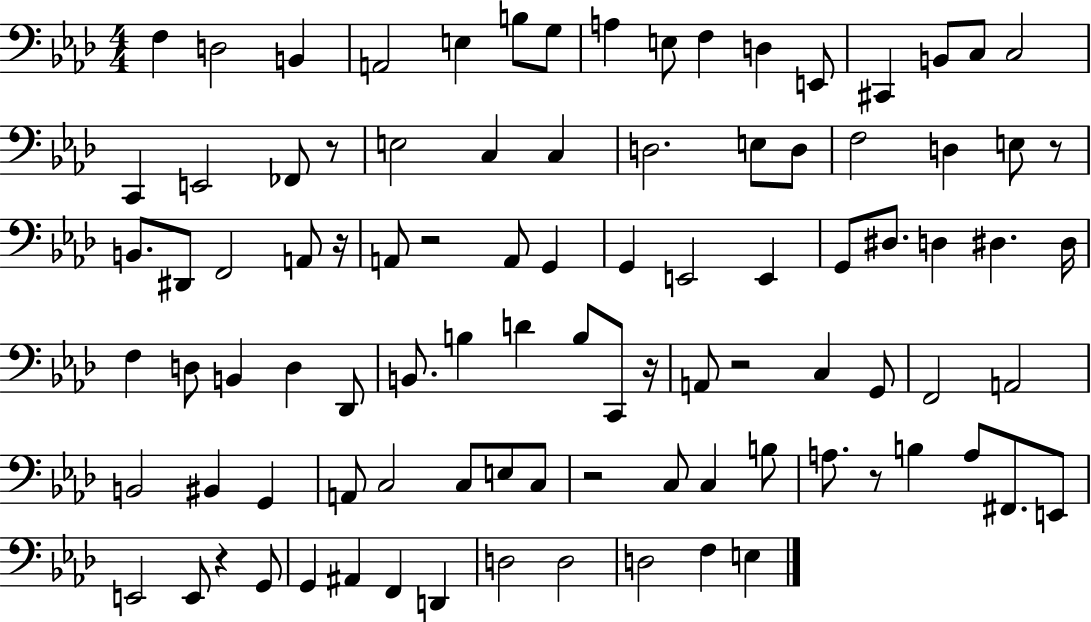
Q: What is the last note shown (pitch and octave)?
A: E3